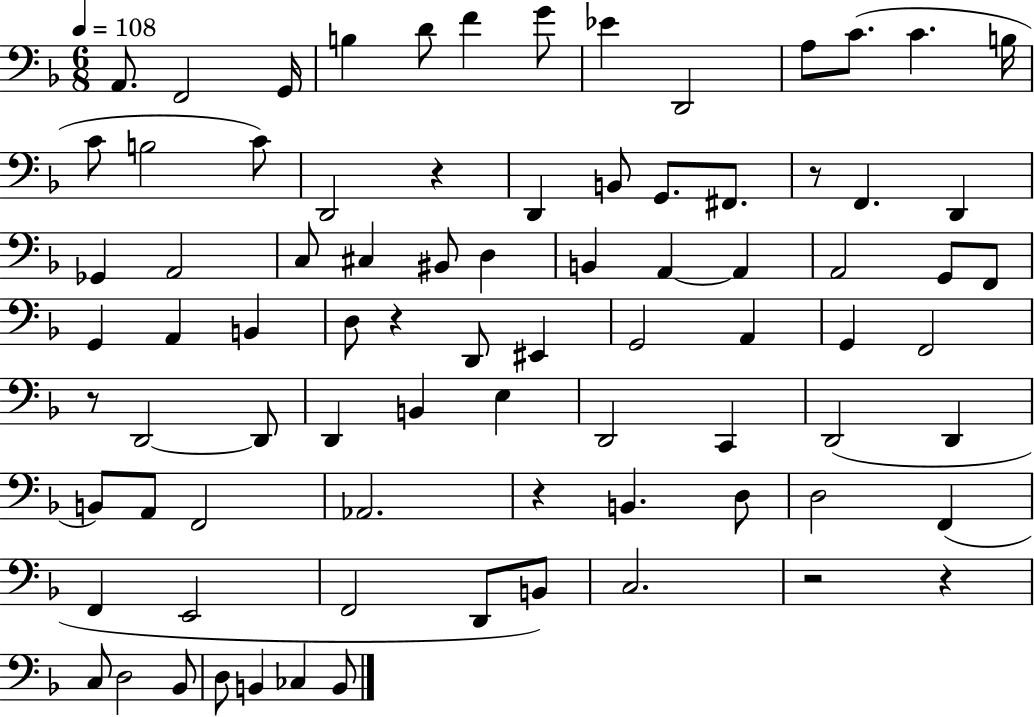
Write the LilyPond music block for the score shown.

{
  \clef bass
  \numericTimeSignature
  \time 6/8
  \key f \major
  \tempo 4 = 108
  a,8. f,2 g,16 | b4 d'8 f'4 g'8 | ees'4 d,2 | a8 c'8.( c'4. b16 | \break c'8 b2 c'8) | d,2 r4 | d,4 b,8 g,8. fis,8. | r8 f,4. d,4 | \break ges,4 a,2 | c8 cis4 bis,8 d4 | b,4 a,4~ a,4 | a,2 g,8 f,8 | \break g,4 a,4 b,4 | d8 r4 d,8 eis,4 | g,2 a,4 | g,4 f,2 | \break r8 d,2~ d,8 | d,4 b,4 e4 | d,2 c,4 | d,2( d,4 | \break b,8) a,8 f,2 | aes,2. | r4 b,4. d8 | d2 f,4( | \break f,4 e,2 | f,2 d,8 b,8) | c2. | r2 r4 | \break c8 d2 bes,8 | d8 b,4 ces4 b,8 | \bar "|."
}